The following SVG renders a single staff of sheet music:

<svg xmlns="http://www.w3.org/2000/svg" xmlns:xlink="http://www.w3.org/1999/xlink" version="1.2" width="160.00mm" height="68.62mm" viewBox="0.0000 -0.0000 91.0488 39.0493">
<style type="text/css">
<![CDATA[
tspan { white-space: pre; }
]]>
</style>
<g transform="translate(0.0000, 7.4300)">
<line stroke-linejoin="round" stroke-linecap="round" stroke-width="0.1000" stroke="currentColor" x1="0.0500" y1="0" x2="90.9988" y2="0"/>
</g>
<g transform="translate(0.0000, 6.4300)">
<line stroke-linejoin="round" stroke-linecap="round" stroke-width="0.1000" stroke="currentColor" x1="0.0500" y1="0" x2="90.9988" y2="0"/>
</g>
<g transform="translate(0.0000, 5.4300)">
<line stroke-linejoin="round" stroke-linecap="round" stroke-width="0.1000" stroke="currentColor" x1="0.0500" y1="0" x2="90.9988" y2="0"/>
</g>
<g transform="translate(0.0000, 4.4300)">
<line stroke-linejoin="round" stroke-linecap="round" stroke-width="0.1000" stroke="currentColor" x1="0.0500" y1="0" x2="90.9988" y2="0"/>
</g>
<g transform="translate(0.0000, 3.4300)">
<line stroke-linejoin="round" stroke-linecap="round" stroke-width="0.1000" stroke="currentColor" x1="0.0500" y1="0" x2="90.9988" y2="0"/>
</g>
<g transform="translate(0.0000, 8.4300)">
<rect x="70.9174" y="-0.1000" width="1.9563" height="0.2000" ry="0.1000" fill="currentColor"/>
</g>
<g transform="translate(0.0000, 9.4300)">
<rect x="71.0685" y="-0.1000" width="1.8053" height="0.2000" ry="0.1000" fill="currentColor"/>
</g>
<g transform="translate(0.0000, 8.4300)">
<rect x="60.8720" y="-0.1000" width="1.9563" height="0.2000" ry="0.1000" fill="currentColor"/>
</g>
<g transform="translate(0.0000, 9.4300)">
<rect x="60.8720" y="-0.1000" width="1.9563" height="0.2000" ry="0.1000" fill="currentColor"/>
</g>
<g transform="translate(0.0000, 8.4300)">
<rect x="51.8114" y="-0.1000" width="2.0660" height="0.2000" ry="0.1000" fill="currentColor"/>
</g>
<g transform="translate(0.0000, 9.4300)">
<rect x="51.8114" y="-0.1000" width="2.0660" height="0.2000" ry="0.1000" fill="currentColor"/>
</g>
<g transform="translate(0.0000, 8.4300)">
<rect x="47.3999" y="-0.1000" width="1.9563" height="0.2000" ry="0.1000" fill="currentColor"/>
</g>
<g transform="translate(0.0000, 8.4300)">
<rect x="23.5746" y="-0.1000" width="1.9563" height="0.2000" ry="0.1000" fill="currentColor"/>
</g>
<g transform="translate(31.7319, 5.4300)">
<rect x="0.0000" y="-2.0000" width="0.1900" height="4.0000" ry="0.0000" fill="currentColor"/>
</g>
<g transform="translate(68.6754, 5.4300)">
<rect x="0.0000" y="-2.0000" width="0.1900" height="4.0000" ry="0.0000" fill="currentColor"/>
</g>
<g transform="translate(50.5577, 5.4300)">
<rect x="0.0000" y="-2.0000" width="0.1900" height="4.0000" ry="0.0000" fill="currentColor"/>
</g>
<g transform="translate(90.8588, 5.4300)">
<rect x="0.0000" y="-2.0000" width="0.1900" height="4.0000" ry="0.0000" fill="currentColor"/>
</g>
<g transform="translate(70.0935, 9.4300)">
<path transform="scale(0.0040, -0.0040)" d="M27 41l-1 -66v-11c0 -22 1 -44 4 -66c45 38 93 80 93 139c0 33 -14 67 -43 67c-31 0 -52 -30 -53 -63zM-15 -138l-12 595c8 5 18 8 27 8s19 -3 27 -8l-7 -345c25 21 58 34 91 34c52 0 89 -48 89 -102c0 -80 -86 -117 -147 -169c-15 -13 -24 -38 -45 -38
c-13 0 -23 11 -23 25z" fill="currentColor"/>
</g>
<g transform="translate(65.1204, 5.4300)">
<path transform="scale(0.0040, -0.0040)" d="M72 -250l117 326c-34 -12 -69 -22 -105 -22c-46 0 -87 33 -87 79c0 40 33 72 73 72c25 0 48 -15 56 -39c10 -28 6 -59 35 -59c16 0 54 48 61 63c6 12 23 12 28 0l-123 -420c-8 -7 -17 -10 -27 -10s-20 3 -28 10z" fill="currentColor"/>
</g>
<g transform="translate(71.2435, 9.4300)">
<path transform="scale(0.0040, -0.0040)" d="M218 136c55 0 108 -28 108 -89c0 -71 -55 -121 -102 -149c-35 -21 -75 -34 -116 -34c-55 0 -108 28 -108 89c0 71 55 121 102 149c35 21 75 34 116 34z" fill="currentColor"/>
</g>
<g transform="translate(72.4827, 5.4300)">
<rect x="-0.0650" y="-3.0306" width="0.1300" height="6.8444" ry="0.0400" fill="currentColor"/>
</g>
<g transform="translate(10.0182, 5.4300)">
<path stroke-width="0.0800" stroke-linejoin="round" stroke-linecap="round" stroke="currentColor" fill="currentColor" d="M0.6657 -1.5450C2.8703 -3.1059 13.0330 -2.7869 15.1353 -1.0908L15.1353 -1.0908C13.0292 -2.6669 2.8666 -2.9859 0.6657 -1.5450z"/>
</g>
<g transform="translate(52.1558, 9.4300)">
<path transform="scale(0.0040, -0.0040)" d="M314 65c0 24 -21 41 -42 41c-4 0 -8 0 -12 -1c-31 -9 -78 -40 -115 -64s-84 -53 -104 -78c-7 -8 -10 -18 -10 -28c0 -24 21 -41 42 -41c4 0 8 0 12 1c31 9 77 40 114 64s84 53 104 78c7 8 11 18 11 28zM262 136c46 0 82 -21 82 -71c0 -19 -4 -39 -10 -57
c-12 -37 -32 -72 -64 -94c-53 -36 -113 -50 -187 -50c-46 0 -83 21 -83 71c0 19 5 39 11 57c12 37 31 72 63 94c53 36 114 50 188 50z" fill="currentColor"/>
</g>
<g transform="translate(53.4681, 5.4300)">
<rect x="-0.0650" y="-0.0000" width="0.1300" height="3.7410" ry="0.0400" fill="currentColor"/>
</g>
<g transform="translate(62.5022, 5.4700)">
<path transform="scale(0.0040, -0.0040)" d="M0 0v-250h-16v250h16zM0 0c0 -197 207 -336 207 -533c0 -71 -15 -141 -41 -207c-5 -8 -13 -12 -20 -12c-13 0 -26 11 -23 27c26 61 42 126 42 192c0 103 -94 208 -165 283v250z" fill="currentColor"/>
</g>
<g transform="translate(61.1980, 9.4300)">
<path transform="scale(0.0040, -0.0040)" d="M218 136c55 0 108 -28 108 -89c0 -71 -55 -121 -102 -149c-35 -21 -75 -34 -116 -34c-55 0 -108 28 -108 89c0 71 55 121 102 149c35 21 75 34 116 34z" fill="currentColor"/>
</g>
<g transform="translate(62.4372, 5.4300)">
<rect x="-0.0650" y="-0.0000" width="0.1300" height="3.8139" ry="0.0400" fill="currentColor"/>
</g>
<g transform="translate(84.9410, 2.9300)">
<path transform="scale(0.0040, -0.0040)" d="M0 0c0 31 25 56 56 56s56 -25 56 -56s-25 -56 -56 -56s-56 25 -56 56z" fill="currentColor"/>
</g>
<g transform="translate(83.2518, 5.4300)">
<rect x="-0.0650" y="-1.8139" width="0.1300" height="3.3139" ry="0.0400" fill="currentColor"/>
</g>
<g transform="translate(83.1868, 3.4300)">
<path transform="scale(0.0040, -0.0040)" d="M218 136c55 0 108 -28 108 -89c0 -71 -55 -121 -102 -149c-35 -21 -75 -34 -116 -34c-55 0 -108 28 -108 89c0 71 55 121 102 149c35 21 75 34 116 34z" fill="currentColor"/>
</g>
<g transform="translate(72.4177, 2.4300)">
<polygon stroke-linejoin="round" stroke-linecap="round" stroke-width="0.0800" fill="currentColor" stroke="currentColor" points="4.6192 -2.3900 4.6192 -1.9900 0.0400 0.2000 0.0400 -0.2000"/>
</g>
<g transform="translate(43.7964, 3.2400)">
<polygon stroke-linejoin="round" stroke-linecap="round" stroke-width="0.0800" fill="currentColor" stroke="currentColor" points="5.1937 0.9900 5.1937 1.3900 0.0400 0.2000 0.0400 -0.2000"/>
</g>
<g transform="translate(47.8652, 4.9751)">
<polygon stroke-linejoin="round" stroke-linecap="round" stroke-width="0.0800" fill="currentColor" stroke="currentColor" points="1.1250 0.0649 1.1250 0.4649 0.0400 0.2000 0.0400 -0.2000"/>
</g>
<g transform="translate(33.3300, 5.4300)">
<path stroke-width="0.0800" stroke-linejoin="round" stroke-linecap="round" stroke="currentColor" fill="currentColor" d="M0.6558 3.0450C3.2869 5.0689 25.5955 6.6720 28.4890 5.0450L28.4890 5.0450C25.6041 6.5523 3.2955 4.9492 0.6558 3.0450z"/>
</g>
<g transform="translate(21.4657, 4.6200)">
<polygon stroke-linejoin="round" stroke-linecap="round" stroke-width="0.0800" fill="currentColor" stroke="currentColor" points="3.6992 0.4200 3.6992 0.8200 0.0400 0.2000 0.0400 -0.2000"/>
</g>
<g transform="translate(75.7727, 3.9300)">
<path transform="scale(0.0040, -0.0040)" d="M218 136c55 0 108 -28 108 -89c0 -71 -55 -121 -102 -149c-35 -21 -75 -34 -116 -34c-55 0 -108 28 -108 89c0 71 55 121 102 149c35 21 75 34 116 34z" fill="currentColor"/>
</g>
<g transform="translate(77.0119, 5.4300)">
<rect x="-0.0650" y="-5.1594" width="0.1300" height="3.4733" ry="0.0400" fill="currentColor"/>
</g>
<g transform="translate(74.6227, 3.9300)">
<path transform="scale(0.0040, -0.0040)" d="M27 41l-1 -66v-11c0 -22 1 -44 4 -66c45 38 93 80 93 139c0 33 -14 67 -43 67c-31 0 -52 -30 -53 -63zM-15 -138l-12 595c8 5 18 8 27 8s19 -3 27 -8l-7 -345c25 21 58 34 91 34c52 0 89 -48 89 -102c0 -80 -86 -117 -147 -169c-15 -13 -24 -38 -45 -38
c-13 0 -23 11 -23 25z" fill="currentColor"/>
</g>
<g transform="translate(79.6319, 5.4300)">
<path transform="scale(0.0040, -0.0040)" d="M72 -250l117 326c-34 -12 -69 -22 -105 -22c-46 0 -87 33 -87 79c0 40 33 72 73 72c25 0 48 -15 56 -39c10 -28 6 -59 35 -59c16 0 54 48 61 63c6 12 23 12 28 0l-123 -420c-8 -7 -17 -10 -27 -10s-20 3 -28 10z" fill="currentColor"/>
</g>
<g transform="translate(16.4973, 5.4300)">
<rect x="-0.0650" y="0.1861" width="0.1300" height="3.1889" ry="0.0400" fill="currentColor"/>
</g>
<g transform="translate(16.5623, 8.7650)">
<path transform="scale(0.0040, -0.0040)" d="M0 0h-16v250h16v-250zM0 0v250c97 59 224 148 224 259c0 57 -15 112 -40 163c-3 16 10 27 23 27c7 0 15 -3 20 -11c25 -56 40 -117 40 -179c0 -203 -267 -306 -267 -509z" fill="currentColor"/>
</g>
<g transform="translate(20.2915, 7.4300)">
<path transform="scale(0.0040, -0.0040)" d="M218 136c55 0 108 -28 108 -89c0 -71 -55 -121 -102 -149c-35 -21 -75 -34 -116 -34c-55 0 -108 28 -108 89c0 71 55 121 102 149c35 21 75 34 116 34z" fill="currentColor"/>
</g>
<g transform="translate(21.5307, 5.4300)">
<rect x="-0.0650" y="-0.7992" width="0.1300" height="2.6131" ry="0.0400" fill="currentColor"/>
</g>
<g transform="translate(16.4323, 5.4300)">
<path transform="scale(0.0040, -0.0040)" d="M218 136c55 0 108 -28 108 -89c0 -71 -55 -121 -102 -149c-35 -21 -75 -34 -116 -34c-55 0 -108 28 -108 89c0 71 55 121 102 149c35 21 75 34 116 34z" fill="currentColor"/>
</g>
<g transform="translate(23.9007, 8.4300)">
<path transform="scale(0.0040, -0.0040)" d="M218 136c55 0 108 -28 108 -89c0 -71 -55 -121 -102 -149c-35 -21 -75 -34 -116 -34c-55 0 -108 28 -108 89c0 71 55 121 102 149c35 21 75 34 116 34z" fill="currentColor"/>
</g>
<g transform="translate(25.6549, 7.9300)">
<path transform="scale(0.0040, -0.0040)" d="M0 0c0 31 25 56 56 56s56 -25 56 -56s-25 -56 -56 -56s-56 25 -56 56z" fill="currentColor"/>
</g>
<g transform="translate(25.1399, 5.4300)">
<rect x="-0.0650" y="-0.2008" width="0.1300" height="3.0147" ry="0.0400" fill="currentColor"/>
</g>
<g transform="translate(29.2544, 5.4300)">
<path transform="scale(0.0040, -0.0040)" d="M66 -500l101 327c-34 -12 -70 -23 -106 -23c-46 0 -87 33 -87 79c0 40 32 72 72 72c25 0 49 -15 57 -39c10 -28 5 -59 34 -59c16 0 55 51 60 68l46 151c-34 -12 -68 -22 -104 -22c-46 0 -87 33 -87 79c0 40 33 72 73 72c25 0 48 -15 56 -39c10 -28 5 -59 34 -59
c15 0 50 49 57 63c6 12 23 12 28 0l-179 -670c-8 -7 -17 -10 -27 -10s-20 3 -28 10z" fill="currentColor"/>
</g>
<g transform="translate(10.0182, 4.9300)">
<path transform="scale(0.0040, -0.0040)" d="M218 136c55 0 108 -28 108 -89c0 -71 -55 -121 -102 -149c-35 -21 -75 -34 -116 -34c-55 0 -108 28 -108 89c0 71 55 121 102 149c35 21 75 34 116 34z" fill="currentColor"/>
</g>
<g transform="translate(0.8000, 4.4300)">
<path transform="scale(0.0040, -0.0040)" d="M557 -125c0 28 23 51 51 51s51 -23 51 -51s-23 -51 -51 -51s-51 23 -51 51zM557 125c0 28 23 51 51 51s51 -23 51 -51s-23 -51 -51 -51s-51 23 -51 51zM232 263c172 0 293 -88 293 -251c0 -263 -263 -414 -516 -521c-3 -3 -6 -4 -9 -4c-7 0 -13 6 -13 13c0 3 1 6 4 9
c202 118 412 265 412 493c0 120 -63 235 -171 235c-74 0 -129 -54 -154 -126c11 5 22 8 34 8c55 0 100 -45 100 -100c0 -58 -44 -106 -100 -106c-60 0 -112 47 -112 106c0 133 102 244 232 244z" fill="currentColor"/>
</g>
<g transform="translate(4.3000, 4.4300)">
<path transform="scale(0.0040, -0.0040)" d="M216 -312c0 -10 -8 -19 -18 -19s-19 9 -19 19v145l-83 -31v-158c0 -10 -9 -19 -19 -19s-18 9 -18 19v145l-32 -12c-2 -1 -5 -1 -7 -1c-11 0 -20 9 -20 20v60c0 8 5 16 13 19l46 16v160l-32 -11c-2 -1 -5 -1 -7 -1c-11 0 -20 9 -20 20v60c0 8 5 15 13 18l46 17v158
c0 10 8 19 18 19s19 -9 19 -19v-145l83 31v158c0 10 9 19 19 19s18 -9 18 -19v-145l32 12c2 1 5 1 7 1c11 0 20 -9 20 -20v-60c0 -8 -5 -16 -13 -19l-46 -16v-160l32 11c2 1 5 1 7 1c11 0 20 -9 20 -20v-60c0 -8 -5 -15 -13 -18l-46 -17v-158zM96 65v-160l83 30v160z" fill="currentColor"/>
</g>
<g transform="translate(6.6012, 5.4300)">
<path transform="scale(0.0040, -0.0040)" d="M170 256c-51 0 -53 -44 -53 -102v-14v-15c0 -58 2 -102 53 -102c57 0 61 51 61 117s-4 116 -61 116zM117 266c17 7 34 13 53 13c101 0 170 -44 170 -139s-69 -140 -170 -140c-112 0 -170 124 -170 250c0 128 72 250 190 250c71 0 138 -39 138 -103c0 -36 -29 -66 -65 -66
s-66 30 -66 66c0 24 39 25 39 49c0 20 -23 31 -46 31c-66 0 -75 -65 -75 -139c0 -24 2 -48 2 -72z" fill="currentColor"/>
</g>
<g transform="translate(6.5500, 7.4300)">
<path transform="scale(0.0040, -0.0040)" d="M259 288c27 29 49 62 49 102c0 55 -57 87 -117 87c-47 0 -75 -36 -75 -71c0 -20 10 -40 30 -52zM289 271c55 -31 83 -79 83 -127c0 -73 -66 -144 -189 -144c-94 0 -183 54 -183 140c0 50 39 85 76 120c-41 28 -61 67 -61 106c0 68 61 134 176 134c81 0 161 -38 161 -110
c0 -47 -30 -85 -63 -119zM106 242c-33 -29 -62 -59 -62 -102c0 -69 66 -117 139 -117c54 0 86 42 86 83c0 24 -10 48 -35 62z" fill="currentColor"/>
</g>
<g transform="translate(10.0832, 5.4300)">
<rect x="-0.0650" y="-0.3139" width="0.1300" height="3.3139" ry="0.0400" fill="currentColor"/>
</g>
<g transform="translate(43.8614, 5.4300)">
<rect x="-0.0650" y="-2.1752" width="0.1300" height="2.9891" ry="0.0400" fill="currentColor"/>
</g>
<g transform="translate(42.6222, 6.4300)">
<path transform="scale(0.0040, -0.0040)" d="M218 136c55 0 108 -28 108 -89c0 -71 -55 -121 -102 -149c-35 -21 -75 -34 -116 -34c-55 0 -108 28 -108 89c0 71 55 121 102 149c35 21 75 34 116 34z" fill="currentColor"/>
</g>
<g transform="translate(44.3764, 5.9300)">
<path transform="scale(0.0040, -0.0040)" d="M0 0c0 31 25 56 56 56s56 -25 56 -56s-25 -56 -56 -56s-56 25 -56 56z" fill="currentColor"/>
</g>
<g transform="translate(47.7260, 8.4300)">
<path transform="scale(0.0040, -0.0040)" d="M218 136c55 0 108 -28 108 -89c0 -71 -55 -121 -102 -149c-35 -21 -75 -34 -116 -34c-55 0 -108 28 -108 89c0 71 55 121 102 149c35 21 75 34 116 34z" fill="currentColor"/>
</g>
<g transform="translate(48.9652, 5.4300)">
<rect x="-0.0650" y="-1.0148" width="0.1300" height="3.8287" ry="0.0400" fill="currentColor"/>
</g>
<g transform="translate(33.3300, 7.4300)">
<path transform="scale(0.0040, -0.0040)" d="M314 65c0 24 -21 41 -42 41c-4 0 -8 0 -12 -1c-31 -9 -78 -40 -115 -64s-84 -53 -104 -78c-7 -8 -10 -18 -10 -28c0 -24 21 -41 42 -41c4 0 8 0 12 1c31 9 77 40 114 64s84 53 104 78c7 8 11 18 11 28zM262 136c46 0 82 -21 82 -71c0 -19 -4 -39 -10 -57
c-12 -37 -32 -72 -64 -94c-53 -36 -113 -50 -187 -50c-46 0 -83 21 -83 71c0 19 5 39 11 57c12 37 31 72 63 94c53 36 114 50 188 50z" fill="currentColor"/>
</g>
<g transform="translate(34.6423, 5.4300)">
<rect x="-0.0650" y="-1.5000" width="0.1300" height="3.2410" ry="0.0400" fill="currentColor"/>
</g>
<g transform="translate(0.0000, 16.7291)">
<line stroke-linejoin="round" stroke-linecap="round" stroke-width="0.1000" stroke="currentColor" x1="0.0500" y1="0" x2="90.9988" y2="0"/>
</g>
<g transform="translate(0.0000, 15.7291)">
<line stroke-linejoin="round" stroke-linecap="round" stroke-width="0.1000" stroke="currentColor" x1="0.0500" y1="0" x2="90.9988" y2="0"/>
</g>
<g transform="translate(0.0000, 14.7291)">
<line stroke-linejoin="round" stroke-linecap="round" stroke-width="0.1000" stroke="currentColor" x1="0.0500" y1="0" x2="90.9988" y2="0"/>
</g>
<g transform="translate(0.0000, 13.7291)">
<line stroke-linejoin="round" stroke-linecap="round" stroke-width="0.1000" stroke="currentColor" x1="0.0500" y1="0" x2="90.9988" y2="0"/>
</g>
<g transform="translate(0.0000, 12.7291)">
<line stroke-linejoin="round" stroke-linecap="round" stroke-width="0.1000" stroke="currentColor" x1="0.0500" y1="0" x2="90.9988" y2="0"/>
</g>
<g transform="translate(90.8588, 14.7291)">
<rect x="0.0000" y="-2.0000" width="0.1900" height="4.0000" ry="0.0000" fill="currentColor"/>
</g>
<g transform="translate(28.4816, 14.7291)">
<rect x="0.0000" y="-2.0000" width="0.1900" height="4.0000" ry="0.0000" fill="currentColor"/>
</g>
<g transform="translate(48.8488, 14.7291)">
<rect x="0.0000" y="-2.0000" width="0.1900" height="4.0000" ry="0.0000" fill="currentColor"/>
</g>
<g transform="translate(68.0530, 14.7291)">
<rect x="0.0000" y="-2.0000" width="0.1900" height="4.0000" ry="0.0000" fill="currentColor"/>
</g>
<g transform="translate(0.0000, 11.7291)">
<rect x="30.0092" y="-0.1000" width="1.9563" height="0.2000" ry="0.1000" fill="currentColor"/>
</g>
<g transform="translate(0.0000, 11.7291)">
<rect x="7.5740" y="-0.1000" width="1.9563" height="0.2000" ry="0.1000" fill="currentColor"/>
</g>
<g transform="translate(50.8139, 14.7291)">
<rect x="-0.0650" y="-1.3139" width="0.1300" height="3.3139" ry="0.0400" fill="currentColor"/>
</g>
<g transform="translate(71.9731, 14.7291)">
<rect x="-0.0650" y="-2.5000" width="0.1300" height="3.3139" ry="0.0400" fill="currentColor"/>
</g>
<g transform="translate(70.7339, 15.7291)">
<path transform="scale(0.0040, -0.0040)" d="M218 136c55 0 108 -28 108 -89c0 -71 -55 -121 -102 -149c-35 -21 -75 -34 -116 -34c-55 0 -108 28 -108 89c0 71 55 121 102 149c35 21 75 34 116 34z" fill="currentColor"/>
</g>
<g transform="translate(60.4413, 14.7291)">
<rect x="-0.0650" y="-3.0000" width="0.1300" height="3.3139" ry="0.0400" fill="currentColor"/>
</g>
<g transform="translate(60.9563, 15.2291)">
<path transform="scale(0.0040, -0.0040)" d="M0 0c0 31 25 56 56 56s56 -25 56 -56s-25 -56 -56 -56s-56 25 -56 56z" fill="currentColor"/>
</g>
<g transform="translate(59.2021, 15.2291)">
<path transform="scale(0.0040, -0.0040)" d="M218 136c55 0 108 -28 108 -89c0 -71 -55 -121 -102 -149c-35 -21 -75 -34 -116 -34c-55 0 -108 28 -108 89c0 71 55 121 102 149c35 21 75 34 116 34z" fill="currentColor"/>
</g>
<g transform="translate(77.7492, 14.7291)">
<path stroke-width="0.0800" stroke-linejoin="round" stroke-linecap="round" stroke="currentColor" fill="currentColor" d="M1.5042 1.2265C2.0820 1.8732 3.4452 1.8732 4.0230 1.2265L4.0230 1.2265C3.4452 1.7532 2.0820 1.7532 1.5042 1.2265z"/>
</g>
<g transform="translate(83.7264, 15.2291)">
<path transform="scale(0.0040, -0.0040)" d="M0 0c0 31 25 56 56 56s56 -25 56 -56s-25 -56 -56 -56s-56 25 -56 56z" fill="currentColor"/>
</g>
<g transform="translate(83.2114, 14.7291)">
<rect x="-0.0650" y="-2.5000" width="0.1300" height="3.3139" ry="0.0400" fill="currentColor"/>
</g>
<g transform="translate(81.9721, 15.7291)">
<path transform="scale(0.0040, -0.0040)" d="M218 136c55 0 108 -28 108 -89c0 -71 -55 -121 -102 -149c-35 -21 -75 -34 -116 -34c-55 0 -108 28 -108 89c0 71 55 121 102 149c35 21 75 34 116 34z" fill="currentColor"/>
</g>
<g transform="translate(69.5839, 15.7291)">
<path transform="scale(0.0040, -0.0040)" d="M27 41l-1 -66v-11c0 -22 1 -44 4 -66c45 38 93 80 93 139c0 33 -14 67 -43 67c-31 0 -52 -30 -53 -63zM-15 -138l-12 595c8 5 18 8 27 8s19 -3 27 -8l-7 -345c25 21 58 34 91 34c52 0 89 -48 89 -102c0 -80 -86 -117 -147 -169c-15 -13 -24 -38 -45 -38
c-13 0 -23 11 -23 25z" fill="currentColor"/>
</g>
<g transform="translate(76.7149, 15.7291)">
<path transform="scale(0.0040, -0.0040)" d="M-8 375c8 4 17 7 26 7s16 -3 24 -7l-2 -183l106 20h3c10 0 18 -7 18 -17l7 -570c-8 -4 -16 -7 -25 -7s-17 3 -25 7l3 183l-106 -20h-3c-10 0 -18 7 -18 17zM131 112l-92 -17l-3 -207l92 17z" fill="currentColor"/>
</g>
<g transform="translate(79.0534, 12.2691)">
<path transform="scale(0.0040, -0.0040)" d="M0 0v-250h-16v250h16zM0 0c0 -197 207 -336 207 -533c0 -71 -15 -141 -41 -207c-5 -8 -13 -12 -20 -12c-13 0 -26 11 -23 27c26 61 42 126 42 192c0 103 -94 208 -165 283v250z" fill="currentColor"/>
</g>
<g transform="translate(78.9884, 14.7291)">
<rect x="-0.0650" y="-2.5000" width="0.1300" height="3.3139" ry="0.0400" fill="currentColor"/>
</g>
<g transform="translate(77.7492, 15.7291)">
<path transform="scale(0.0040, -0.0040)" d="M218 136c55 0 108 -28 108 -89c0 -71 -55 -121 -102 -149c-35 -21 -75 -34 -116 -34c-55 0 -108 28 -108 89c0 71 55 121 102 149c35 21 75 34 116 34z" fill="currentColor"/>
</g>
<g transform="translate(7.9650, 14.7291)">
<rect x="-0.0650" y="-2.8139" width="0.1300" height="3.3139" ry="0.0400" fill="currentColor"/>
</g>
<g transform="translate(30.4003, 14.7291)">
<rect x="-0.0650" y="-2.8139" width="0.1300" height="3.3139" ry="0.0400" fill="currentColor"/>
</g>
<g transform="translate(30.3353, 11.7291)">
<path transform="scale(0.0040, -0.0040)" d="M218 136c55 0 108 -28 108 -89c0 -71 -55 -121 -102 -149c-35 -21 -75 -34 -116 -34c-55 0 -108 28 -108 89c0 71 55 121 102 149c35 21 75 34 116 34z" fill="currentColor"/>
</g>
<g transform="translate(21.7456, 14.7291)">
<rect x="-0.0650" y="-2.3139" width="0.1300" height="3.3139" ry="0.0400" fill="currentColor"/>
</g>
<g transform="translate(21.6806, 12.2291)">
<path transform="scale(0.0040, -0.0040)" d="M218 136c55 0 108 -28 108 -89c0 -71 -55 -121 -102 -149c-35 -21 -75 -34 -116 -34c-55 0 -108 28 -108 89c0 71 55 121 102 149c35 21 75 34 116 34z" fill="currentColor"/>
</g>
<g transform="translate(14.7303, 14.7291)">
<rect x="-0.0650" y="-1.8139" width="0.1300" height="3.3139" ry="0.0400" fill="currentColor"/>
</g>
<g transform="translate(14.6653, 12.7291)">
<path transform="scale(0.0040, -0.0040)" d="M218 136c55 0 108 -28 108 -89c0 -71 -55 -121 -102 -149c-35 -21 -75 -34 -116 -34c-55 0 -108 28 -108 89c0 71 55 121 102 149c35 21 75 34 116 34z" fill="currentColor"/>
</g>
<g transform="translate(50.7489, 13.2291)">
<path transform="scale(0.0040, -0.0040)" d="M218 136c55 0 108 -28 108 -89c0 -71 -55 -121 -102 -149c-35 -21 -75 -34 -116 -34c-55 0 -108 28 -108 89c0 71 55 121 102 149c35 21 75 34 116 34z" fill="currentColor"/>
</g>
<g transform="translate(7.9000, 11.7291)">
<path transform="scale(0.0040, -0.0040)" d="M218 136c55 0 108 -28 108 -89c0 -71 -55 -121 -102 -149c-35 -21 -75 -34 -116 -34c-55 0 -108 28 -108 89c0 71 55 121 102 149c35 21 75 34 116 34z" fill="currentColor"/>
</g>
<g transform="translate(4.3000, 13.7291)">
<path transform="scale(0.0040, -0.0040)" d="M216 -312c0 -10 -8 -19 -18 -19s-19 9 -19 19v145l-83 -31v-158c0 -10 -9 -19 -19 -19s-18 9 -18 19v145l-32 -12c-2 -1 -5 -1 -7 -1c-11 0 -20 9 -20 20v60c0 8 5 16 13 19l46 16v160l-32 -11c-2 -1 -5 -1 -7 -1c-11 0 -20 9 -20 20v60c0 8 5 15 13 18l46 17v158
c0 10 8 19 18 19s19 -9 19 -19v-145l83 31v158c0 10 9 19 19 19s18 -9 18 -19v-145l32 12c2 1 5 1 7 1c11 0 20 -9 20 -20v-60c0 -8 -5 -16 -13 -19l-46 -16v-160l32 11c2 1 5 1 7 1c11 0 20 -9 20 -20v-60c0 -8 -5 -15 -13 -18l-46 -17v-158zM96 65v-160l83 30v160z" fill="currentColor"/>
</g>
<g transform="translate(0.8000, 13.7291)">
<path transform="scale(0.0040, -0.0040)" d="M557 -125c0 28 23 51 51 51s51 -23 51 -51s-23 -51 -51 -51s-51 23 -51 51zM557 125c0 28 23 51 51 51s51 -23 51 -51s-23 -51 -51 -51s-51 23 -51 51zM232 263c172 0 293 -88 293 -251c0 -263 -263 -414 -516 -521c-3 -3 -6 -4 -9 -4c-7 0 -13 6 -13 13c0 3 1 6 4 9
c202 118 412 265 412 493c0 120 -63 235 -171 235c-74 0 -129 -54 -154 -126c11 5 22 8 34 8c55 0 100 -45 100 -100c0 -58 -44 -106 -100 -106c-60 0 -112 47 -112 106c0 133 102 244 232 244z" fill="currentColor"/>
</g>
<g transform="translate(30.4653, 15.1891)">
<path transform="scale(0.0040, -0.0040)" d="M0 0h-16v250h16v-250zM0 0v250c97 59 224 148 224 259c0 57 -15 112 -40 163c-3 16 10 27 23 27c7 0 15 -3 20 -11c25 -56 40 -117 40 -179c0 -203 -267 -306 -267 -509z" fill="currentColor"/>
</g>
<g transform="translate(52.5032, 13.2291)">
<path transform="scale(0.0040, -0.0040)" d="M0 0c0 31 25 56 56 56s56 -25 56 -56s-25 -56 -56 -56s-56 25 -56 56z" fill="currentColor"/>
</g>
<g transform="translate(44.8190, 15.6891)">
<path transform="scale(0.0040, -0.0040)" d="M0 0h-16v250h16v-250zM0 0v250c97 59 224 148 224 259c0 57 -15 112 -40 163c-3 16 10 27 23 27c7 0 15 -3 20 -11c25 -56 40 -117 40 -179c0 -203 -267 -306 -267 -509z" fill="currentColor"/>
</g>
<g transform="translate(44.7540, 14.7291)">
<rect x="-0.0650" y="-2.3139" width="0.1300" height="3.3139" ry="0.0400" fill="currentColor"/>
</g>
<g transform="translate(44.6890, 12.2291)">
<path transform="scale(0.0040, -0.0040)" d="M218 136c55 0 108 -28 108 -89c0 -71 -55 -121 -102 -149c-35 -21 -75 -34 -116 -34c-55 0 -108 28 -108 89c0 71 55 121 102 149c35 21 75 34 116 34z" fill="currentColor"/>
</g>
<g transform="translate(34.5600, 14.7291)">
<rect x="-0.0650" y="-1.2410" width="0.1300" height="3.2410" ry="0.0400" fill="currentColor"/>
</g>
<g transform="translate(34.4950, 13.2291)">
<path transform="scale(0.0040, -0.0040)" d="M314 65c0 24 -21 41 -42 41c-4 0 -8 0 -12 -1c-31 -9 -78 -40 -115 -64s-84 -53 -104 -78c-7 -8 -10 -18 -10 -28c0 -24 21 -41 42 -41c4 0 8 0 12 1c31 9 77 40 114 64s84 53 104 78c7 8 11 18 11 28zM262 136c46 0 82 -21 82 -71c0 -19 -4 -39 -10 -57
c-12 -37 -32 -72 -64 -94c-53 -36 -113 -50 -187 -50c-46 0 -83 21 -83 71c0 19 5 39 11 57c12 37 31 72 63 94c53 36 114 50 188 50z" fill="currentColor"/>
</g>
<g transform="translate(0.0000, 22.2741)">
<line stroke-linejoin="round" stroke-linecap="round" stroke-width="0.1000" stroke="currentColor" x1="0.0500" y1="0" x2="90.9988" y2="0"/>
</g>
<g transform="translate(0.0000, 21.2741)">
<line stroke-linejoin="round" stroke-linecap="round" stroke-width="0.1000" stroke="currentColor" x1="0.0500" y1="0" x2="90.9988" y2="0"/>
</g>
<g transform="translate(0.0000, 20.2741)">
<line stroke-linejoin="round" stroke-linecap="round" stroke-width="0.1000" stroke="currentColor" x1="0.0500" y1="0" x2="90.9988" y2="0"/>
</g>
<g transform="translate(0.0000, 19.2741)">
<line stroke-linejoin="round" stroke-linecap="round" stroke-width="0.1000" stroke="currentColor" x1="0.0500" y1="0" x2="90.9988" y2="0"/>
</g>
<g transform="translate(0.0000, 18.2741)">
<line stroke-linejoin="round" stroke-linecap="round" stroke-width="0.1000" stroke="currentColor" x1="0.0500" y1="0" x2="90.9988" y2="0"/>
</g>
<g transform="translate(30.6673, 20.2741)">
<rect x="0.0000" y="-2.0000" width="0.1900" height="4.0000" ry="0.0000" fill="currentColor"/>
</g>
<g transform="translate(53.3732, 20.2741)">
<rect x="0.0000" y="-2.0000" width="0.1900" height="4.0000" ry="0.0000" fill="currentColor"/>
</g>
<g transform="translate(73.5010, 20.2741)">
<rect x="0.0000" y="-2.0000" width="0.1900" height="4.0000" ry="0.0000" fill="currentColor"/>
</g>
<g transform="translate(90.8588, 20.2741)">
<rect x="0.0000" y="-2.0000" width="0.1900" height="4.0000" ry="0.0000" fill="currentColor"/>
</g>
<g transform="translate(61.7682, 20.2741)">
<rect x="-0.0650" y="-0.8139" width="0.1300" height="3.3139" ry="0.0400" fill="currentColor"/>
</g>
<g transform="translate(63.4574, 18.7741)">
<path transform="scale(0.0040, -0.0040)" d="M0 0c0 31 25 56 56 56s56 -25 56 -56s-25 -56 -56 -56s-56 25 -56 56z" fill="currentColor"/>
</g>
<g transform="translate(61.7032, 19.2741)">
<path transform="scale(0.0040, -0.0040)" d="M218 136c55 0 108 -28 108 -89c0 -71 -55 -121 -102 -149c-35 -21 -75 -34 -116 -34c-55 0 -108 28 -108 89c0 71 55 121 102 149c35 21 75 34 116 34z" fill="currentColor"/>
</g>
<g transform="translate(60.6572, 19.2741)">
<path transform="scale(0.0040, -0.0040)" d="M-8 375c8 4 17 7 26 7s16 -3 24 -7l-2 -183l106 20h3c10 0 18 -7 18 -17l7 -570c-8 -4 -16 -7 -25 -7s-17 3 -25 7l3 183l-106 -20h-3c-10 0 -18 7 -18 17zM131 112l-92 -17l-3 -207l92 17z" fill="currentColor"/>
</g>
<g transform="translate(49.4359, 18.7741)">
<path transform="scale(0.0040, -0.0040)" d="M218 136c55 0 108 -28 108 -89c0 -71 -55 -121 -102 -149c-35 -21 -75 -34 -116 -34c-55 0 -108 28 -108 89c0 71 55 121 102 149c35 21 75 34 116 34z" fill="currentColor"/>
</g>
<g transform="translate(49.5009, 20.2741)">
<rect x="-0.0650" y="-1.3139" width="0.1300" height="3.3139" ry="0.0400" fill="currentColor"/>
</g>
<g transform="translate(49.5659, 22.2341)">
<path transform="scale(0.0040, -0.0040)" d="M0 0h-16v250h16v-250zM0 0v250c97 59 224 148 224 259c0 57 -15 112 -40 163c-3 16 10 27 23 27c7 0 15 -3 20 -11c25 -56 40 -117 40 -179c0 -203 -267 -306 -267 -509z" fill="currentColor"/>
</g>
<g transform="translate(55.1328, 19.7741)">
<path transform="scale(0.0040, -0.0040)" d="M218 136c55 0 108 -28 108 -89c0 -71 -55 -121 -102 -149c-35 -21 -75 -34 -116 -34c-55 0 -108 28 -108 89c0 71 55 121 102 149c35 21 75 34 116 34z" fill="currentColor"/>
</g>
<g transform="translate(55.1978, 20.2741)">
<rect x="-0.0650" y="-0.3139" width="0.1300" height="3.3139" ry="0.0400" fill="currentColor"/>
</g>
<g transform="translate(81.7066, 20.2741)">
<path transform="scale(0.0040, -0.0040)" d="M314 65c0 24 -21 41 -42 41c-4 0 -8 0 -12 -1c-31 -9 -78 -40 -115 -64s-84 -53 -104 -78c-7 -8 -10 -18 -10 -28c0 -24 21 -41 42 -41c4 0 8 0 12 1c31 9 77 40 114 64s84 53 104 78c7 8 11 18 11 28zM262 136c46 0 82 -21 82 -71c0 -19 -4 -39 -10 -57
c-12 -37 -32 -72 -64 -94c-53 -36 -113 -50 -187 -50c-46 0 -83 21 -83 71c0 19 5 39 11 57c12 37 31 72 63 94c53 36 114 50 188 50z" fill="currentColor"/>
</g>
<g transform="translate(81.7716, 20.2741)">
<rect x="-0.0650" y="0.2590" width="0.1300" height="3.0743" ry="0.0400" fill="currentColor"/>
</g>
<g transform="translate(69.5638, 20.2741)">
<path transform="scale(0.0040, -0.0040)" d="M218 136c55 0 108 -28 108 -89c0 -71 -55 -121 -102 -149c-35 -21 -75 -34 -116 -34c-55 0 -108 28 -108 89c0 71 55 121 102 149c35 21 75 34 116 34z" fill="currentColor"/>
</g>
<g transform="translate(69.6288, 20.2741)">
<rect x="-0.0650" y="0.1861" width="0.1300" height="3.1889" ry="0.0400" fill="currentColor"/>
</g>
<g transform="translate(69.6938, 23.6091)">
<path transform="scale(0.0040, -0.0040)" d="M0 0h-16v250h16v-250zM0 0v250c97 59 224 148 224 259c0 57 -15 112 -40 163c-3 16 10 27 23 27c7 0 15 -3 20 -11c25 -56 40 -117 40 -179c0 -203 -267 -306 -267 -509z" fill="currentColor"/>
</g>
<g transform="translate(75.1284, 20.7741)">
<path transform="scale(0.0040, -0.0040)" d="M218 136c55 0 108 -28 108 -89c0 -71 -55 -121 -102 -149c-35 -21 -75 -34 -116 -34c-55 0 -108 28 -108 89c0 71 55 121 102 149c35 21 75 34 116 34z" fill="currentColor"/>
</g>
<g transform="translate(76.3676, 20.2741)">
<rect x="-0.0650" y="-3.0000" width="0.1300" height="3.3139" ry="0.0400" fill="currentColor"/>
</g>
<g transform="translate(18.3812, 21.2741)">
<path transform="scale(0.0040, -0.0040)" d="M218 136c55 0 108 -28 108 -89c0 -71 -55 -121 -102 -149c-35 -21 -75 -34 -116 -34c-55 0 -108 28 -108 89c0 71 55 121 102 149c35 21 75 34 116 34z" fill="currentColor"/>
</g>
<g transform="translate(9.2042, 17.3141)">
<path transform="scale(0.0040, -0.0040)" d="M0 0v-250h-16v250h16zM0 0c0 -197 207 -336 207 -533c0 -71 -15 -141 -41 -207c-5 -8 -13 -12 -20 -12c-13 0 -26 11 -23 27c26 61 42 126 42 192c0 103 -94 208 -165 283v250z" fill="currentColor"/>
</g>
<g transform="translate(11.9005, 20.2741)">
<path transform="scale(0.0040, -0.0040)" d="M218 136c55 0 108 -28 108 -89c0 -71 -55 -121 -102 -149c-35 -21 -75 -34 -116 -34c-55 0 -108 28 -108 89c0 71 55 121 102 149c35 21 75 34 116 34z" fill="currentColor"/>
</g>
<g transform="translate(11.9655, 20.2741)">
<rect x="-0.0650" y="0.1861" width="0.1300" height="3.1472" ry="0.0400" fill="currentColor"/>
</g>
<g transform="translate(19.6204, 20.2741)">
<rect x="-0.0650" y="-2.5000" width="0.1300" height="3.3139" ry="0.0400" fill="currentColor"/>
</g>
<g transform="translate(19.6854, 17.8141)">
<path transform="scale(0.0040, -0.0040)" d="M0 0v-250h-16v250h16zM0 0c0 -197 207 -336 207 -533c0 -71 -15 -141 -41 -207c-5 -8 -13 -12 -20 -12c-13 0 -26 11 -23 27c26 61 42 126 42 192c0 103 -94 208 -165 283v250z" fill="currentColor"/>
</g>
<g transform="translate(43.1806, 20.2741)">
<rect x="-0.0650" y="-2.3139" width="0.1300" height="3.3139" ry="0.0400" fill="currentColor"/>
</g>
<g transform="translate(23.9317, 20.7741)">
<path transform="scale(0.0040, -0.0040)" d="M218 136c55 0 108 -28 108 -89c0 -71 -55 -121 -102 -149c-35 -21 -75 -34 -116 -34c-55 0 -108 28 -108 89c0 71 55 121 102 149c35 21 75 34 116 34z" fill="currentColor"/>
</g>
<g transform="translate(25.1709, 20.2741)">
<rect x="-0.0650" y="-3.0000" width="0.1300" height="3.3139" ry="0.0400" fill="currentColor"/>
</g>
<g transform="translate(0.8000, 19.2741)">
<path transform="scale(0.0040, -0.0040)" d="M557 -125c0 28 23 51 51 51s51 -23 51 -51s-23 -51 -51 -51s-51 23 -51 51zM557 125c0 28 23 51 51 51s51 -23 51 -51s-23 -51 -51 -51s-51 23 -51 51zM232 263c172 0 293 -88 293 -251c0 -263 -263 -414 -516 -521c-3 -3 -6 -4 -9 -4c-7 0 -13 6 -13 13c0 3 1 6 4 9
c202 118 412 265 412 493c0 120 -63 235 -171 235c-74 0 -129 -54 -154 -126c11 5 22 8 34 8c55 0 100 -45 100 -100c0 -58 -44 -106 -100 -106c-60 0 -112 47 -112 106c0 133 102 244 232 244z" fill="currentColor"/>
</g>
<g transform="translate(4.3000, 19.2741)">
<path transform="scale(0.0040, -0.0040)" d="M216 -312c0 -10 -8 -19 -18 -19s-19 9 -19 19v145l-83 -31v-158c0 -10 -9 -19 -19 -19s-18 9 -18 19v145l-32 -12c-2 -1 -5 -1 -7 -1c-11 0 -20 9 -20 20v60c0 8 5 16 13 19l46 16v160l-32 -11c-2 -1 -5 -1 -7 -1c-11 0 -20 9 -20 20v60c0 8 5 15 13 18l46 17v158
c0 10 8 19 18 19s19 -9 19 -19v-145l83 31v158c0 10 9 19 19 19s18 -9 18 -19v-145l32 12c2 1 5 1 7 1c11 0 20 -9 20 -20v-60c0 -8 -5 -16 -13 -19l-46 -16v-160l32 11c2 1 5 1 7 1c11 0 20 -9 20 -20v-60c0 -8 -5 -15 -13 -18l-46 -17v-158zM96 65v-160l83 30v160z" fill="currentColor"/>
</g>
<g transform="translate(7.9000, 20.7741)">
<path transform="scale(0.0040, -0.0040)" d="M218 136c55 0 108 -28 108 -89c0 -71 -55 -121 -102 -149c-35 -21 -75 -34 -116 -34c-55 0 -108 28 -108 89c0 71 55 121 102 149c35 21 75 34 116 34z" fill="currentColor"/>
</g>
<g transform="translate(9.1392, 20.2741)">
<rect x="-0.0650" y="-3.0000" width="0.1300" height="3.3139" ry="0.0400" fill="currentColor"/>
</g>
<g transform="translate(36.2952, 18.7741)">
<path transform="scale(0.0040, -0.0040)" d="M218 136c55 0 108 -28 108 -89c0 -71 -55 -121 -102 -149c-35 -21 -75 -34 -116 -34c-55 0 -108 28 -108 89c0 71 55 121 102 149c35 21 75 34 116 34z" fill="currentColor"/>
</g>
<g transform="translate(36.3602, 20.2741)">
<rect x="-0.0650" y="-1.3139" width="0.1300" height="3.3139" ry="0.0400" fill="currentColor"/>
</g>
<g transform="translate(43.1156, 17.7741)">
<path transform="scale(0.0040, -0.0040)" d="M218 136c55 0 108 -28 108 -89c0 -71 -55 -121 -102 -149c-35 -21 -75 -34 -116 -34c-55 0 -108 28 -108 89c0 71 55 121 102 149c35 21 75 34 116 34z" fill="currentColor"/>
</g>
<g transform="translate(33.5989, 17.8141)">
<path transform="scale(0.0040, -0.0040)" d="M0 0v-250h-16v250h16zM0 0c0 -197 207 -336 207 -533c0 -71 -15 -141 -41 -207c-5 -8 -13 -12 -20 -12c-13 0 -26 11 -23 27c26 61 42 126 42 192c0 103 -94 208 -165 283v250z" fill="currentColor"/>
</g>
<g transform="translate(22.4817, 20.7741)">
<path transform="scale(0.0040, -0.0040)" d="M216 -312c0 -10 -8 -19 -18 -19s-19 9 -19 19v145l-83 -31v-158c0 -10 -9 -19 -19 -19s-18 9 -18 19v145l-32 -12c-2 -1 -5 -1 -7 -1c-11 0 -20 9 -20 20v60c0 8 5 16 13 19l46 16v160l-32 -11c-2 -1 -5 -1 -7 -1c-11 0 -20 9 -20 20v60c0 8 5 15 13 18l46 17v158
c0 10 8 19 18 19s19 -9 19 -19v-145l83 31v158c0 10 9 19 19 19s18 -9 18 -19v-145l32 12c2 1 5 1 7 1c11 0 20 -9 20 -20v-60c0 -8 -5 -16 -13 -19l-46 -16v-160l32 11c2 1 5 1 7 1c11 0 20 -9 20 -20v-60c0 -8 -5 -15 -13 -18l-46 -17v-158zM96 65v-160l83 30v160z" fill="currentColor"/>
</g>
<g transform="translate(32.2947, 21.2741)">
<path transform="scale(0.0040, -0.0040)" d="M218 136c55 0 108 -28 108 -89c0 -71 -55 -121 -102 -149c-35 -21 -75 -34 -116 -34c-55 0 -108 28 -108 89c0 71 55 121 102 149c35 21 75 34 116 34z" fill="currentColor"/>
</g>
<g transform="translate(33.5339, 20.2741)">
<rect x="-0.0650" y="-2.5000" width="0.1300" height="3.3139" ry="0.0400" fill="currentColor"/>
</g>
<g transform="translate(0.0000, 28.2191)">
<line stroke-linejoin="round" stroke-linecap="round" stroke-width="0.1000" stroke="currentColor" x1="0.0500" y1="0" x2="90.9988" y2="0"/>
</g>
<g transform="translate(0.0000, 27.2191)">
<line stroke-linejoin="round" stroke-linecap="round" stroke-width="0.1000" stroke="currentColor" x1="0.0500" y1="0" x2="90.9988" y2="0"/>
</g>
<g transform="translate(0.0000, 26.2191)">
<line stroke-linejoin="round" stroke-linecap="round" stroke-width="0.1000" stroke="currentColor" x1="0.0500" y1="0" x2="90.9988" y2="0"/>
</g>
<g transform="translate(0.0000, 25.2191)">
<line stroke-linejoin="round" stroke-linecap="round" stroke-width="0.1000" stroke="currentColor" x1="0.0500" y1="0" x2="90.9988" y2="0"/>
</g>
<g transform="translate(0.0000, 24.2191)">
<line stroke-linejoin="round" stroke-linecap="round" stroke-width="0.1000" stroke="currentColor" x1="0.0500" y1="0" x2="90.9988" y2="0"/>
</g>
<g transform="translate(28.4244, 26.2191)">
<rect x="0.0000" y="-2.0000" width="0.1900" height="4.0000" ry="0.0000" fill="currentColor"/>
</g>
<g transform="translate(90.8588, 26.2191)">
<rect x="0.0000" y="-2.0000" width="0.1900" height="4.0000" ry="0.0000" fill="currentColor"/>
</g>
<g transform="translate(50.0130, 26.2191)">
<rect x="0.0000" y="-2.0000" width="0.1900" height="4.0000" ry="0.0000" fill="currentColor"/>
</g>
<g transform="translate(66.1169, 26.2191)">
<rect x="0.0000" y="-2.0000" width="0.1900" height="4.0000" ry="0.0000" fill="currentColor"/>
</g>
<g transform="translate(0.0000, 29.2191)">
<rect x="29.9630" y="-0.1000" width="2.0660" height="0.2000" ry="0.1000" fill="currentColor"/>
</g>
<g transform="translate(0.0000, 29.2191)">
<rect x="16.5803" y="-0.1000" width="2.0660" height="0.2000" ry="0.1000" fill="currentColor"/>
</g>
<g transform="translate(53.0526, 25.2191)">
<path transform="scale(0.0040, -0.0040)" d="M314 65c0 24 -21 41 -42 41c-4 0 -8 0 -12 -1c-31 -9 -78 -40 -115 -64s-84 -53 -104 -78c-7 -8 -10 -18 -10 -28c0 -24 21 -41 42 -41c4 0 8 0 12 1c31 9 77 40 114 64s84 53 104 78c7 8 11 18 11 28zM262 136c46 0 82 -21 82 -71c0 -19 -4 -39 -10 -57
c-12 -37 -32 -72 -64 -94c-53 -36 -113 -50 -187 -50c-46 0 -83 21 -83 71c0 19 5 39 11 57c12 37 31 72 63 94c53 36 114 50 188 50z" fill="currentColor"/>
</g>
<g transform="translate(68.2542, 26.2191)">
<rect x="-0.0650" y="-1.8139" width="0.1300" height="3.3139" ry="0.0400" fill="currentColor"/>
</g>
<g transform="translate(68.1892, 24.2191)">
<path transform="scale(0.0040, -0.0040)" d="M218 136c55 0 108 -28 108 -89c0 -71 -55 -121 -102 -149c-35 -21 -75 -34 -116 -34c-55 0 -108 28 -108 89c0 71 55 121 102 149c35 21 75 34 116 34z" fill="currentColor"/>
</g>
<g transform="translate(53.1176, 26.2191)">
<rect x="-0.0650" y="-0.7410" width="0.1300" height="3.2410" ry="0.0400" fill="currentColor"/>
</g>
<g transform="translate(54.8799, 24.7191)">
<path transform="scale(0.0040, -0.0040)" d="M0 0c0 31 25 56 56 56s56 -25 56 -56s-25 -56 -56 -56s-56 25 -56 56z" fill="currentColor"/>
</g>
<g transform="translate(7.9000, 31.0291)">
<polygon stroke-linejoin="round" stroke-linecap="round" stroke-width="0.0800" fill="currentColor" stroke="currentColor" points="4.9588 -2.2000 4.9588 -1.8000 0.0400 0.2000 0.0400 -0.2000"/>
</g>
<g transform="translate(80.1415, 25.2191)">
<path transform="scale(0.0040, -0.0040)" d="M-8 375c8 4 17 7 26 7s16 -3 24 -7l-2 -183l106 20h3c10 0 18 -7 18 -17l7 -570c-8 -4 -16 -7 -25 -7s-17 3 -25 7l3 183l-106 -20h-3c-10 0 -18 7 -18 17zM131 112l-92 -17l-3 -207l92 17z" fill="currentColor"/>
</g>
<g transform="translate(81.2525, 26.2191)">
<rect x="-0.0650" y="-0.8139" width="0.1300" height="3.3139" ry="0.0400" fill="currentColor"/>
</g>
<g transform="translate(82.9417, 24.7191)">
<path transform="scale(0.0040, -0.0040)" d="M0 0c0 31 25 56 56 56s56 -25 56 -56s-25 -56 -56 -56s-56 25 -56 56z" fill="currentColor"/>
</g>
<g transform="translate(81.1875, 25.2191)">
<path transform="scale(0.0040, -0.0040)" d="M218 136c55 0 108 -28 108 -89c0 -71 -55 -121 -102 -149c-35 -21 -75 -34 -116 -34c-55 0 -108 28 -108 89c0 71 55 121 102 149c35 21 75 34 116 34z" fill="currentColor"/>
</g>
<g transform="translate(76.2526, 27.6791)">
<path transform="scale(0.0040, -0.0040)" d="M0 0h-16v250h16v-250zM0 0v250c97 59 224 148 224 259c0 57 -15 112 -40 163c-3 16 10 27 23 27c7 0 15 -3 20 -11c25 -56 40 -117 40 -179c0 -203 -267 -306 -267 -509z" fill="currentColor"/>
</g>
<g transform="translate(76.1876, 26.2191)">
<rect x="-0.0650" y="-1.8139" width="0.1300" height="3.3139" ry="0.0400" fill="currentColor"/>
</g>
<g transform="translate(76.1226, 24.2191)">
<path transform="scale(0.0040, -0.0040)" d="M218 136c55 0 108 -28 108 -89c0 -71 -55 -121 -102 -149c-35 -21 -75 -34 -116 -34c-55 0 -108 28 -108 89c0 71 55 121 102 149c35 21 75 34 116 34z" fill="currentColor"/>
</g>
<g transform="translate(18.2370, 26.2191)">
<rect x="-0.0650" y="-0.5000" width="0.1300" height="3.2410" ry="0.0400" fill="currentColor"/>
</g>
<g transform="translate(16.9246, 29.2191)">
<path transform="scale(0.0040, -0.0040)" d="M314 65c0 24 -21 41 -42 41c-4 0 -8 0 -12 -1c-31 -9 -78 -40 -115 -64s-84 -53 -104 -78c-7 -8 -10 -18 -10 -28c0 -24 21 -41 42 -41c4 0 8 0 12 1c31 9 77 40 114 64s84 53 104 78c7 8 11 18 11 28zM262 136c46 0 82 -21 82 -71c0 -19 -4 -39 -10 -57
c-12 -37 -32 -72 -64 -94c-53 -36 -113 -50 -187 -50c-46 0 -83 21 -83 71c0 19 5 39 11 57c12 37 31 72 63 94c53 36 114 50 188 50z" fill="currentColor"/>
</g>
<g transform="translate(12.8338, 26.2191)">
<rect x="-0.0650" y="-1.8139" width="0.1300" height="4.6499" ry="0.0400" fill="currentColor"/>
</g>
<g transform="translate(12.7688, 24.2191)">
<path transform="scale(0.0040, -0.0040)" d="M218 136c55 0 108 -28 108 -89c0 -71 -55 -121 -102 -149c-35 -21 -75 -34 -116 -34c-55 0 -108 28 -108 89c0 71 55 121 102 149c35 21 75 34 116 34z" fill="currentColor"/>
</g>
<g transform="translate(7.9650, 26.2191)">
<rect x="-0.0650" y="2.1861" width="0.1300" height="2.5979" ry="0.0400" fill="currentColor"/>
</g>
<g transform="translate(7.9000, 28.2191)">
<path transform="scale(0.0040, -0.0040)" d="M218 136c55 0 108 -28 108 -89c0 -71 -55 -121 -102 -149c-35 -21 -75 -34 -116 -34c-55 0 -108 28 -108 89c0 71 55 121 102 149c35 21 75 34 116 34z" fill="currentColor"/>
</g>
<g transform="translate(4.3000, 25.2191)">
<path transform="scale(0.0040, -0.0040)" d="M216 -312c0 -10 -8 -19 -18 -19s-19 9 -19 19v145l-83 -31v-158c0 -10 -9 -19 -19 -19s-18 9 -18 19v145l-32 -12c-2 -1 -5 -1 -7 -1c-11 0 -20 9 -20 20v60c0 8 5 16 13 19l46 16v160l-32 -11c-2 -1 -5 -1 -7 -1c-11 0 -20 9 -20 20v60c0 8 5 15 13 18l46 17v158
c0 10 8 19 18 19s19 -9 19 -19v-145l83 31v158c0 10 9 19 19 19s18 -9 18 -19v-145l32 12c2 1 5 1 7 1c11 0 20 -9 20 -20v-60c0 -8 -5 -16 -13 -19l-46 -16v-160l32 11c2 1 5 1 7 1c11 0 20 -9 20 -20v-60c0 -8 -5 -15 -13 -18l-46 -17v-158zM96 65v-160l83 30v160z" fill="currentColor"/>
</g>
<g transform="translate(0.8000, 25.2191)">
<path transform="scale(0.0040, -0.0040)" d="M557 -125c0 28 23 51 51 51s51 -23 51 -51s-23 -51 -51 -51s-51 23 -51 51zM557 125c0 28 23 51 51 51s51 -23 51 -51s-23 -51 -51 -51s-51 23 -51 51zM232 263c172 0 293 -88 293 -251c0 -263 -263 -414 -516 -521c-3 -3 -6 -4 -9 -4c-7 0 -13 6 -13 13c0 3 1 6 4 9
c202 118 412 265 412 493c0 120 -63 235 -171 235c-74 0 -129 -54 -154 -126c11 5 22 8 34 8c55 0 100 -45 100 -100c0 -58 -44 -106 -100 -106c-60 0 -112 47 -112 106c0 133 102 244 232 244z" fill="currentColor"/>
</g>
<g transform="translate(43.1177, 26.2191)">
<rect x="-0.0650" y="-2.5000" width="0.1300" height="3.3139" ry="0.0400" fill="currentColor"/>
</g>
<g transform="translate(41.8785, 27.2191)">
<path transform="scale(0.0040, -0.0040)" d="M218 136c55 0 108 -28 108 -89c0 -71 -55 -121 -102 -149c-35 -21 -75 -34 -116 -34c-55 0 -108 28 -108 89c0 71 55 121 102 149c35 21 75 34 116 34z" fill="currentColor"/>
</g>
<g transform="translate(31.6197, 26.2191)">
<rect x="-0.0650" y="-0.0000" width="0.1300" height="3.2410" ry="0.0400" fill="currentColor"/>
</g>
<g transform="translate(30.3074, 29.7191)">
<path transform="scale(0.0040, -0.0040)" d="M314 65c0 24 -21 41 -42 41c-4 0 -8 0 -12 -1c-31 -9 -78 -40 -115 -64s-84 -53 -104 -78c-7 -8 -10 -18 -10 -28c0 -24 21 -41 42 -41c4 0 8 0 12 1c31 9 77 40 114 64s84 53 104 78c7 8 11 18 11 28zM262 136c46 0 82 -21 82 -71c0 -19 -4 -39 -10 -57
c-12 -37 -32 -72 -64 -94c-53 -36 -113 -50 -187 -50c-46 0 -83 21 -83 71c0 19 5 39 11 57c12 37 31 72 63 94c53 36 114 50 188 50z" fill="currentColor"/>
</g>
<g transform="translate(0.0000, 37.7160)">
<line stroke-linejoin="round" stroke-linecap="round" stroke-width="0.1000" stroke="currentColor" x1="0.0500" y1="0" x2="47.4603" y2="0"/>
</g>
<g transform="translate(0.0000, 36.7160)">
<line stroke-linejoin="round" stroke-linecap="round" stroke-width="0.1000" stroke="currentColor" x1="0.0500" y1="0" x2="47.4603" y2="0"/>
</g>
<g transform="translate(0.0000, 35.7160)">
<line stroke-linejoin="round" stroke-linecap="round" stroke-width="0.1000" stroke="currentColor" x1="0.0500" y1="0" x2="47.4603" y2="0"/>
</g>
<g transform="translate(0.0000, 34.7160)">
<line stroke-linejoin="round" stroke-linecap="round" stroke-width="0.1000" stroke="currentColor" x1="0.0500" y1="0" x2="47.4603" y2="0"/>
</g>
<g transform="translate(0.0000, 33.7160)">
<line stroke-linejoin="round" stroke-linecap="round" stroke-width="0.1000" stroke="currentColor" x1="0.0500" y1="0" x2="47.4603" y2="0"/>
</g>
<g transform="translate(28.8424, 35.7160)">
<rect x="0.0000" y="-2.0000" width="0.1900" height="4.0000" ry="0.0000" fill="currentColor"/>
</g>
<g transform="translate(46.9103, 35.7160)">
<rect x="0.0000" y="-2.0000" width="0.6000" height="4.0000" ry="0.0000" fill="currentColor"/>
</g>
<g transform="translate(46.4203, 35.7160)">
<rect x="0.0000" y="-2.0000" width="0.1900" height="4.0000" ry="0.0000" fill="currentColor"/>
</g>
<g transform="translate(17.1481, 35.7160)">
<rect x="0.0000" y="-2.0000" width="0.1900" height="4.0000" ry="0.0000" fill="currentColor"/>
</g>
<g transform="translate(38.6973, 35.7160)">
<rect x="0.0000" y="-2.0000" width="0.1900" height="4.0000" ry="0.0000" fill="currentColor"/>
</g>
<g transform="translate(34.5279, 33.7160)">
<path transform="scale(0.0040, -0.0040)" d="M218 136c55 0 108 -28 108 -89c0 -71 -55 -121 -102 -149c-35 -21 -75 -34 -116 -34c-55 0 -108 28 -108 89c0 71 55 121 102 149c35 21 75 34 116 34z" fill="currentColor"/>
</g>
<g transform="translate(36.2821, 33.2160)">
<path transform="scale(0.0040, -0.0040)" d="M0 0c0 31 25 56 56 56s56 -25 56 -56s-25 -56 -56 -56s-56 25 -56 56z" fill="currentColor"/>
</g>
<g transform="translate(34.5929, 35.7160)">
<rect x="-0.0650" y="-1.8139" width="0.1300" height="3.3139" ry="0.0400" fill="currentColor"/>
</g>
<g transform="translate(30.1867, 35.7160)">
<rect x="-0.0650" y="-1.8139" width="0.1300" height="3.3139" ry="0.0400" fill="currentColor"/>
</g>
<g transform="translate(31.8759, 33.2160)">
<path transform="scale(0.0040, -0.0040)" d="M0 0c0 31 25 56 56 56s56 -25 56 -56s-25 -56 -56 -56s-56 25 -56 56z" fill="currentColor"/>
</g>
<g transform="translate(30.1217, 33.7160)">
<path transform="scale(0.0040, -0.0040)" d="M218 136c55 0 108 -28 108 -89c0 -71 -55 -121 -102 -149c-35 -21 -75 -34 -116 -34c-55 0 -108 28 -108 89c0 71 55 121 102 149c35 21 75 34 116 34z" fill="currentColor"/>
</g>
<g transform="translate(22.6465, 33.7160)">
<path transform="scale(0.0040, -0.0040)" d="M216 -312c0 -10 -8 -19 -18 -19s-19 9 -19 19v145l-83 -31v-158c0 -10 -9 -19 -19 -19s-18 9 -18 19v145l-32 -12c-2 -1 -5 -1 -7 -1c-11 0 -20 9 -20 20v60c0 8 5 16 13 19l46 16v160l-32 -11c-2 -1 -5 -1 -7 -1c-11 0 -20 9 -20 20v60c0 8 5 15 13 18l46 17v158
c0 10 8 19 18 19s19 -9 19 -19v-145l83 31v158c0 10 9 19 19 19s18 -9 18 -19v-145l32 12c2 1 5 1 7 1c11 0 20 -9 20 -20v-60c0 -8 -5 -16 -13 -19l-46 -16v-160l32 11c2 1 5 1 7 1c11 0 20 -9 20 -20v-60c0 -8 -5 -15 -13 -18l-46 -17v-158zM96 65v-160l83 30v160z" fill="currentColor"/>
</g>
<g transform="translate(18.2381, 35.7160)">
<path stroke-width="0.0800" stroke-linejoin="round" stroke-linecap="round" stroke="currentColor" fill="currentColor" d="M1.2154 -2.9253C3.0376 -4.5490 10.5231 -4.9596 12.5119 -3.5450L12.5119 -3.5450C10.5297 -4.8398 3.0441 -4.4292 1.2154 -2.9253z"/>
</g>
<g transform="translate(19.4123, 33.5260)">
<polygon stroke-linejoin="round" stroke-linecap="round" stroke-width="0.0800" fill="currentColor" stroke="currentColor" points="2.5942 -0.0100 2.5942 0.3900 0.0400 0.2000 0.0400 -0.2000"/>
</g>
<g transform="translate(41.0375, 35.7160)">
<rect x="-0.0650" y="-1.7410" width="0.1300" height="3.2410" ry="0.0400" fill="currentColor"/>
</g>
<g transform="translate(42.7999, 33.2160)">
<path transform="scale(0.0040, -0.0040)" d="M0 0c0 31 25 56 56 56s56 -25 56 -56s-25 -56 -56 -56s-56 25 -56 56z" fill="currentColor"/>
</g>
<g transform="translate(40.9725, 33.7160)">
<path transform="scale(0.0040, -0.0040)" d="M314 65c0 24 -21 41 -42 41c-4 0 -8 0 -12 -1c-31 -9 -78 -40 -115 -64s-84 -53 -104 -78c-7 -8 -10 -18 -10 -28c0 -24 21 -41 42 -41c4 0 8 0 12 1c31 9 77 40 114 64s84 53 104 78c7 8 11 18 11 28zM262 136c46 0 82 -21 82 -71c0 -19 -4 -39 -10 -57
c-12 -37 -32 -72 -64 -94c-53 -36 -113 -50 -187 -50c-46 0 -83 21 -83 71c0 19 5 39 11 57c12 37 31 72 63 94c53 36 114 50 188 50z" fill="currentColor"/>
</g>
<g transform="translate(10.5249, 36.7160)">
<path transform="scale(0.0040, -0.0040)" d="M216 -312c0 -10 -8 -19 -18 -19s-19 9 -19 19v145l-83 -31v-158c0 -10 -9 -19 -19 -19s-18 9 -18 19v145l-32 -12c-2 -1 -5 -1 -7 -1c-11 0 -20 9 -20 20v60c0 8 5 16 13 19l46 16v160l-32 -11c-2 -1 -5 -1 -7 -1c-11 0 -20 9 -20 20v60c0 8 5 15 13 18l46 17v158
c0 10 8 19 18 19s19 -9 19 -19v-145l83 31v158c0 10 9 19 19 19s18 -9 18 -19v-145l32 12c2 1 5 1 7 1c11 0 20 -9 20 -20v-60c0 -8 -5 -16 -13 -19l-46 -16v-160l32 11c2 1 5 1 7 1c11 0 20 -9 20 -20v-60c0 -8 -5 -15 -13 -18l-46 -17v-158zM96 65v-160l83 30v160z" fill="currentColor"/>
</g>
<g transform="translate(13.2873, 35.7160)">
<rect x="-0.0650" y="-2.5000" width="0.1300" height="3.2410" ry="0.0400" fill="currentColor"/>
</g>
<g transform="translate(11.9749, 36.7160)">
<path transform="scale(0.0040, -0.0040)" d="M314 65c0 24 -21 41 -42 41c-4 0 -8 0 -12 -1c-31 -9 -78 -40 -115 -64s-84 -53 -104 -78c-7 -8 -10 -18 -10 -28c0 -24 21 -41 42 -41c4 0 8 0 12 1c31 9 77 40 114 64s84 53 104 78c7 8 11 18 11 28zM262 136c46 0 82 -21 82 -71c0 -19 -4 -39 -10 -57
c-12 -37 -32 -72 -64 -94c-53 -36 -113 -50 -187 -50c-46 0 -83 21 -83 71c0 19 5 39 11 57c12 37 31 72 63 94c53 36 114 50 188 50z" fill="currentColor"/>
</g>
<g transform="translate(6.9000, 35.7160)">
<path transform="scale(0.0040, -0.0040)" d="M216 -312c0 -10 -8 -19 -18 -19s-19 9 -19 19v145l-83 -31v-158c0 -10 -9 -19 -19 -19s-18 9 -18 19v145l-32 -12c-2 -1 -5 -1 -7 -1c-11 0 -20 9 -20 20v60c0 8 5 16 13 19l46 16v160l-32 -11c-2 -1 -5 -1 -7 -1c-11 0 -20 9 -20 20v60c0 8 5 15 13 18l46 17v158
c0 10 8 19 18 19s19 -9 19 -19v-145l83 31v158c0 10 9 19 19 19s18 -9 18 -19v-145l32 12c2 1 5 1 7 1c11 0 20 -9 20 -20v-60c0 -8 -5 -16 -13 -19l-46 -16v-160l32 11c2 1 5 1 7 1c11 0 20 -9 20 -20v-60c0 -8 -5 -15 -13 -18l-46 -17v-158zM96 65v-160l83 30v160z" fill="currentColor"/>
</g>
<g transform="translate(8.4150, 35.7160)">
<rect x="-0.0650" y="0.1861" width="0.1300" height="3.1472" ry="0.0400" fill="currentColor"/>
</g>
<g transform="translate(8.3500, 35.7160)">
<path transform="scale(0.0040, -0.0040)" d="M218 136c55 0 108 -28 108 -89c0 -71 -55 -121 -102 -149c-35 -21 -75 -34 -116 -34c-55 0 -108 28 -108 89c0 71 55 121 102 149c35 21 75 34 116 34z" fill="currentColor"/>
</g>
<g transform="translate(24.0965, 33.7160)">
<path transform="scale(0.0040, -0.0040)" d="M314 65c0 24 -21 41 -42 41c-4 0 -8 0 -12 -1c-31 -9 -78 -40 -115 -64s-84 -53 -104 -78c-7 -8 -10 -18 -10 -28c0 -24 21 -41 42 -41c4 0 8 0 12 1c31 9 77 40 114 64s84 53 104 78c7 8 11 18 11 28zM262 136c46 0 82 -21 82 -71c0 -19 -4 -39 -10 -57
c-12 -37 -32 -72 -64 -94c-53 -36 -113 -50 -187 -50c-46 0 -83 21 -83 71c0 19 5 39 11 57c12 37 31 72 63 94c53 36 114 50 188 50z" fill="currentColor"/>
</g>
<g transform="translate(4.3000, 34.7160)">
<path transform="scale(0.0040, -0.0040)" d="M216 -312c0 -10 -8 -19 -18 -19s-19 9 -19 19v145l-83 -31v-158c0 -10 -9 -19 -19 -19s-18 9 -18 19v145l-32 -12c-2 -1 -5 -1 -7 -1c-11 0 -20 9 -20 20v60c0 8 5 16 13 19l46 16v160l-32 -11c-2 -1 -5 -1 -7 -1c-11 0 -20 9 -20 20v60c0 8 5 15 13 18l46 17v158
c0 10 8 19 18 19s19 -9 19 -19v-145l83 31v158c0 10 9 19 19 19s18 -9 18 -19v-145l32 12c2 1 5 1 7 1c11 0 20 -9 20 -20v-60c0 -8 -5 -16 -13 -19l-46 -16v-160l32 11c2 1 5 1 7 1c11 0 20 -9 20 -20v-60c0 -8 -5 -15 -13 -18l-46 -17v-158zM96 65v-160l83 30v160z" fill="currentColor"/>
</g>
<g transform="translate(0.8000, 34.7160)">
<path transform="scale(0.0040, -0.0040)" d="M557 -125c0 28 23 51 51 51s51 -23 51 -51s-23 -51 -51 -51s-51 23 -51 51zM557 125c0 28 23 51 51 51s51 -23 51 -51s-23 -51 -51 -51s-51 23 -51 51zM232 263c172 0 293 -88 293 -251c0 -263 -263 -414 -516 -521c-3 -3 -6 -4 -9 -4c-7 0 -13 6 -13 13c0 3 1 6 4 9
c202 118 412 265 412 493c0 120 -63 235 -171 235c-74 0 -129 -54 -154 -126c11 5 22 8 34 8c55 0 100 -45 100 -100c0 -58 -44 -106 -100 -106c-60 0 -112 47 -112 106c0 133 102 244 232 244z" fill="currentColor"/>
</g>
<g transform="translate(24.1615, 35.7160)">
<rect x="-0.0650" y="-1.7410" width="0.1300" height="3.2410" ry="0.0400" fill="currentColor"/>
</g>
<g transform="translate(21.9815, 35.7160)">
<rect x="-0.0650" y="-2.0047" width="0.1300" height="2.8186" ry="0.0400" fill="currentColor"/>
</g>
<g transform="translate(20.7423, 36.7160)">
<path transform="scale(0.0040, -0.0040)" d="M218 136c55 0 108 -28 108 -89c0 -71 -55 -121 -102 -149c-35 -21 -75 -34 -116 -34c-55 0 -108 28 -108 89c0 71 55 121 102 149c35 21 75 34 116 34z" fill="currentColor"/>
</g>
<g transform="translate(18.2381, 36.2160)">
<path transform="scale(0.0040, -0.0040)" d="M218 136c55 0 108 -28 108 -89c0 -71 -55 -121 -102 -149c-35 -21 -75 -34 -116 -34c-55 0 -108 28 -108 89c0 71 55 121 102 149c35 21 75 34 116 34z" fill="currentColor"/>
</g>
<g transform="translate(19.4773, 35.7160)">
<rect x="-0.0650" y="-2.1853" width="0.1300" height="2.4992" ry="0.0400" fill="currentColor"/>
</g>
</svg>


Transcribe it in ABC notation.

X:1
T:
M:6/8
L:1/8
K:G clef=bass
(E,2 D, G,, E,,3/2) z/2 | (G,,4 B,,3/2 E,,/2 | C,,4 C,,) z | _C,, _G, z A,3 |
C2 A,2 B,2 | C G,4 B, | G,3 C,3 | _B,,2 =B,,- =B,,3 |
C, D,2 B,, ^C,2 | B,, G,2 B,2 G, | E,2 =F,3 D, | C,2 D,4 |
G,, A, E,,4 | D,,4 B,,2 | F,6 | A,2 A, =F,3 |
^D,2 ^B,,4 | (C, B,, ^A,4 | A,3) A,3 | A,6 |]